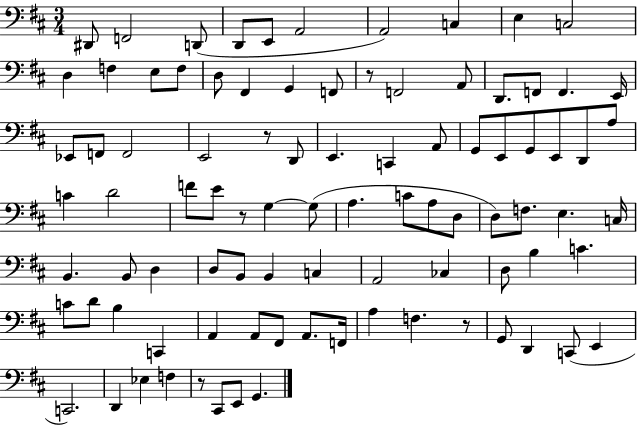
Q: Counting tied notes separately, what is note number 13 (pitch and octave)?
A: E3